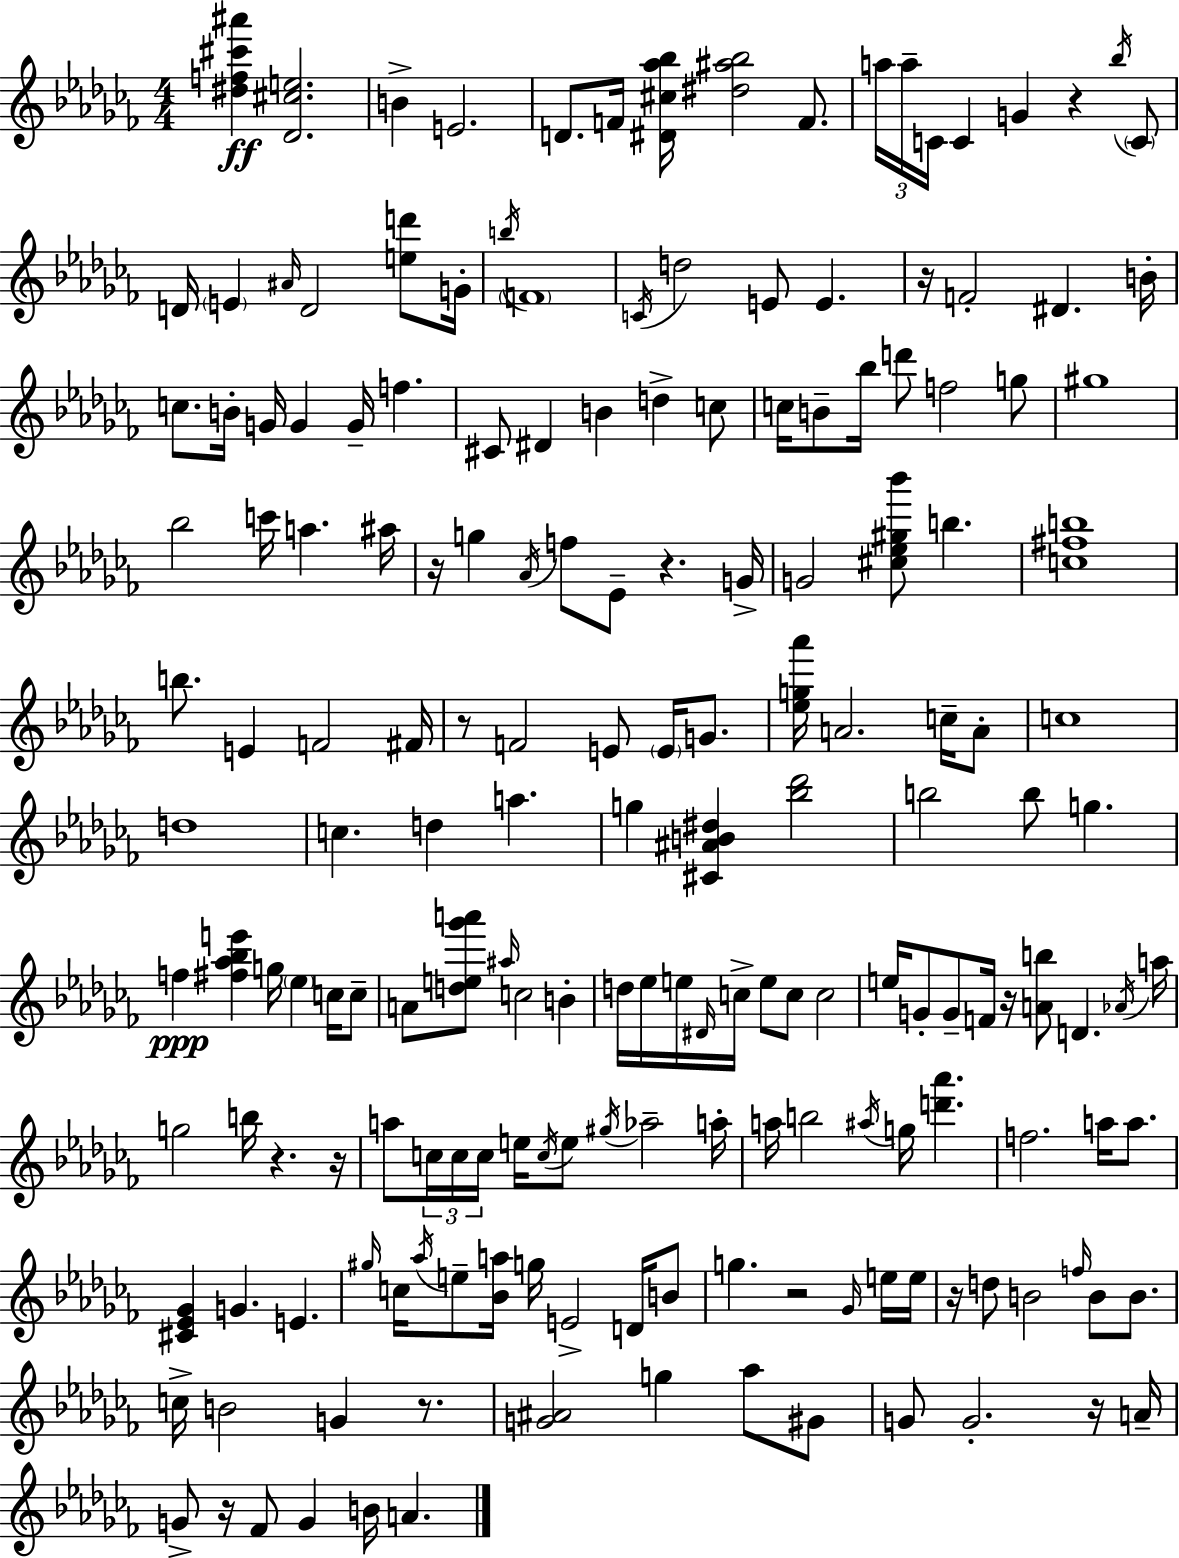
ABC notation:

X:1
T:
M:4/4
L:1/8
K:Abm
!ff![^d=f^c'^a']2 [_D^c=e]6 | !accent!=B2 =E6 | =D3/2 =F/2 [^D^cab]/2 [^d^ab]4 =F3/2 | (3=a/2 !tenuto!=a/2 =C/2 =C2 =G2 z2 {/b/2} =C |
=D/2 =E2 {^A/2} =D4 [=e=d'] .=G/2 | {/=b/2} =F8 | {/=C/2} =d4 =E =E3 | z/2 .=F4 ^D3 .=B/2 |
=c3/2 .=B/2 =G/2 =G2 !tenuto!=G/2 =f3 | ^C ^D2 =B2 !accent!=d2 =c | =c/2 !tenuto!=B _b/2 =d' =f4 =g | ^g8 |
b4 =c'/2 =a3 ^a/2 | z/2 =g2 {/A/2} =f !tenuto!E z3 !accent!=G/2 | =G4 [^ce^gb'] =b3 | [=c^f=b]8 |
=b3/2 =E2 =F4 ^F/2 | z =F4 =E =E/2 =G3/2 | [e=ga']/2 =A6 !tenuto!=c/2 .=A | =c8 |
=d8 | =c3 =d2 =a3 | =g2 [^C^A=B^d]2 [_b_d']4 | =b4 =b =g3 |
!ppp!=f2 [^fab=e']2 =g/2 _e2 =c/2 !tenuto!=c | =A [=d=eg'=a'] {^a/2} =c4 .=B2 | =d/2 e/2 =e/2 {^D/2} !accent!=c/2 =e =c =c4 | =e/2 .=G !tenuto!=G =F/2 z/2 [=A=b] =D3 {/_A/2} =a/2 |
=g4 =b/2 z3 z/2 | =a (3=c/2 =c/2 =c/2 =e/2 {/=c/2} =e {/^g/2} !tenuto!_a4 .=a/2 | =a/2 =b4 {/^a/2} =g/2 [=d'_a']3 | =f6 =a/2 =a3/2 |
[^CEG]2 =G3 =E3 | {^g/2} =c/2 {/a/2} !tenuto!=e [B=a]/2 =g/2 !accent!=E4 =D/2 =B | =g3 z4 {_G/2} =e/2 =e/2 | z/2 =d =B4 {=f/2} =B =B3/2 |
!accent!=c/2 =B4 =G2 z3/2 | [=G^A]4 =g2 _a ^G | =G .=G6 z/2 !tenuto!=A/2 | !accent!=G z/2 F =G2 =B/2 =A3 |]